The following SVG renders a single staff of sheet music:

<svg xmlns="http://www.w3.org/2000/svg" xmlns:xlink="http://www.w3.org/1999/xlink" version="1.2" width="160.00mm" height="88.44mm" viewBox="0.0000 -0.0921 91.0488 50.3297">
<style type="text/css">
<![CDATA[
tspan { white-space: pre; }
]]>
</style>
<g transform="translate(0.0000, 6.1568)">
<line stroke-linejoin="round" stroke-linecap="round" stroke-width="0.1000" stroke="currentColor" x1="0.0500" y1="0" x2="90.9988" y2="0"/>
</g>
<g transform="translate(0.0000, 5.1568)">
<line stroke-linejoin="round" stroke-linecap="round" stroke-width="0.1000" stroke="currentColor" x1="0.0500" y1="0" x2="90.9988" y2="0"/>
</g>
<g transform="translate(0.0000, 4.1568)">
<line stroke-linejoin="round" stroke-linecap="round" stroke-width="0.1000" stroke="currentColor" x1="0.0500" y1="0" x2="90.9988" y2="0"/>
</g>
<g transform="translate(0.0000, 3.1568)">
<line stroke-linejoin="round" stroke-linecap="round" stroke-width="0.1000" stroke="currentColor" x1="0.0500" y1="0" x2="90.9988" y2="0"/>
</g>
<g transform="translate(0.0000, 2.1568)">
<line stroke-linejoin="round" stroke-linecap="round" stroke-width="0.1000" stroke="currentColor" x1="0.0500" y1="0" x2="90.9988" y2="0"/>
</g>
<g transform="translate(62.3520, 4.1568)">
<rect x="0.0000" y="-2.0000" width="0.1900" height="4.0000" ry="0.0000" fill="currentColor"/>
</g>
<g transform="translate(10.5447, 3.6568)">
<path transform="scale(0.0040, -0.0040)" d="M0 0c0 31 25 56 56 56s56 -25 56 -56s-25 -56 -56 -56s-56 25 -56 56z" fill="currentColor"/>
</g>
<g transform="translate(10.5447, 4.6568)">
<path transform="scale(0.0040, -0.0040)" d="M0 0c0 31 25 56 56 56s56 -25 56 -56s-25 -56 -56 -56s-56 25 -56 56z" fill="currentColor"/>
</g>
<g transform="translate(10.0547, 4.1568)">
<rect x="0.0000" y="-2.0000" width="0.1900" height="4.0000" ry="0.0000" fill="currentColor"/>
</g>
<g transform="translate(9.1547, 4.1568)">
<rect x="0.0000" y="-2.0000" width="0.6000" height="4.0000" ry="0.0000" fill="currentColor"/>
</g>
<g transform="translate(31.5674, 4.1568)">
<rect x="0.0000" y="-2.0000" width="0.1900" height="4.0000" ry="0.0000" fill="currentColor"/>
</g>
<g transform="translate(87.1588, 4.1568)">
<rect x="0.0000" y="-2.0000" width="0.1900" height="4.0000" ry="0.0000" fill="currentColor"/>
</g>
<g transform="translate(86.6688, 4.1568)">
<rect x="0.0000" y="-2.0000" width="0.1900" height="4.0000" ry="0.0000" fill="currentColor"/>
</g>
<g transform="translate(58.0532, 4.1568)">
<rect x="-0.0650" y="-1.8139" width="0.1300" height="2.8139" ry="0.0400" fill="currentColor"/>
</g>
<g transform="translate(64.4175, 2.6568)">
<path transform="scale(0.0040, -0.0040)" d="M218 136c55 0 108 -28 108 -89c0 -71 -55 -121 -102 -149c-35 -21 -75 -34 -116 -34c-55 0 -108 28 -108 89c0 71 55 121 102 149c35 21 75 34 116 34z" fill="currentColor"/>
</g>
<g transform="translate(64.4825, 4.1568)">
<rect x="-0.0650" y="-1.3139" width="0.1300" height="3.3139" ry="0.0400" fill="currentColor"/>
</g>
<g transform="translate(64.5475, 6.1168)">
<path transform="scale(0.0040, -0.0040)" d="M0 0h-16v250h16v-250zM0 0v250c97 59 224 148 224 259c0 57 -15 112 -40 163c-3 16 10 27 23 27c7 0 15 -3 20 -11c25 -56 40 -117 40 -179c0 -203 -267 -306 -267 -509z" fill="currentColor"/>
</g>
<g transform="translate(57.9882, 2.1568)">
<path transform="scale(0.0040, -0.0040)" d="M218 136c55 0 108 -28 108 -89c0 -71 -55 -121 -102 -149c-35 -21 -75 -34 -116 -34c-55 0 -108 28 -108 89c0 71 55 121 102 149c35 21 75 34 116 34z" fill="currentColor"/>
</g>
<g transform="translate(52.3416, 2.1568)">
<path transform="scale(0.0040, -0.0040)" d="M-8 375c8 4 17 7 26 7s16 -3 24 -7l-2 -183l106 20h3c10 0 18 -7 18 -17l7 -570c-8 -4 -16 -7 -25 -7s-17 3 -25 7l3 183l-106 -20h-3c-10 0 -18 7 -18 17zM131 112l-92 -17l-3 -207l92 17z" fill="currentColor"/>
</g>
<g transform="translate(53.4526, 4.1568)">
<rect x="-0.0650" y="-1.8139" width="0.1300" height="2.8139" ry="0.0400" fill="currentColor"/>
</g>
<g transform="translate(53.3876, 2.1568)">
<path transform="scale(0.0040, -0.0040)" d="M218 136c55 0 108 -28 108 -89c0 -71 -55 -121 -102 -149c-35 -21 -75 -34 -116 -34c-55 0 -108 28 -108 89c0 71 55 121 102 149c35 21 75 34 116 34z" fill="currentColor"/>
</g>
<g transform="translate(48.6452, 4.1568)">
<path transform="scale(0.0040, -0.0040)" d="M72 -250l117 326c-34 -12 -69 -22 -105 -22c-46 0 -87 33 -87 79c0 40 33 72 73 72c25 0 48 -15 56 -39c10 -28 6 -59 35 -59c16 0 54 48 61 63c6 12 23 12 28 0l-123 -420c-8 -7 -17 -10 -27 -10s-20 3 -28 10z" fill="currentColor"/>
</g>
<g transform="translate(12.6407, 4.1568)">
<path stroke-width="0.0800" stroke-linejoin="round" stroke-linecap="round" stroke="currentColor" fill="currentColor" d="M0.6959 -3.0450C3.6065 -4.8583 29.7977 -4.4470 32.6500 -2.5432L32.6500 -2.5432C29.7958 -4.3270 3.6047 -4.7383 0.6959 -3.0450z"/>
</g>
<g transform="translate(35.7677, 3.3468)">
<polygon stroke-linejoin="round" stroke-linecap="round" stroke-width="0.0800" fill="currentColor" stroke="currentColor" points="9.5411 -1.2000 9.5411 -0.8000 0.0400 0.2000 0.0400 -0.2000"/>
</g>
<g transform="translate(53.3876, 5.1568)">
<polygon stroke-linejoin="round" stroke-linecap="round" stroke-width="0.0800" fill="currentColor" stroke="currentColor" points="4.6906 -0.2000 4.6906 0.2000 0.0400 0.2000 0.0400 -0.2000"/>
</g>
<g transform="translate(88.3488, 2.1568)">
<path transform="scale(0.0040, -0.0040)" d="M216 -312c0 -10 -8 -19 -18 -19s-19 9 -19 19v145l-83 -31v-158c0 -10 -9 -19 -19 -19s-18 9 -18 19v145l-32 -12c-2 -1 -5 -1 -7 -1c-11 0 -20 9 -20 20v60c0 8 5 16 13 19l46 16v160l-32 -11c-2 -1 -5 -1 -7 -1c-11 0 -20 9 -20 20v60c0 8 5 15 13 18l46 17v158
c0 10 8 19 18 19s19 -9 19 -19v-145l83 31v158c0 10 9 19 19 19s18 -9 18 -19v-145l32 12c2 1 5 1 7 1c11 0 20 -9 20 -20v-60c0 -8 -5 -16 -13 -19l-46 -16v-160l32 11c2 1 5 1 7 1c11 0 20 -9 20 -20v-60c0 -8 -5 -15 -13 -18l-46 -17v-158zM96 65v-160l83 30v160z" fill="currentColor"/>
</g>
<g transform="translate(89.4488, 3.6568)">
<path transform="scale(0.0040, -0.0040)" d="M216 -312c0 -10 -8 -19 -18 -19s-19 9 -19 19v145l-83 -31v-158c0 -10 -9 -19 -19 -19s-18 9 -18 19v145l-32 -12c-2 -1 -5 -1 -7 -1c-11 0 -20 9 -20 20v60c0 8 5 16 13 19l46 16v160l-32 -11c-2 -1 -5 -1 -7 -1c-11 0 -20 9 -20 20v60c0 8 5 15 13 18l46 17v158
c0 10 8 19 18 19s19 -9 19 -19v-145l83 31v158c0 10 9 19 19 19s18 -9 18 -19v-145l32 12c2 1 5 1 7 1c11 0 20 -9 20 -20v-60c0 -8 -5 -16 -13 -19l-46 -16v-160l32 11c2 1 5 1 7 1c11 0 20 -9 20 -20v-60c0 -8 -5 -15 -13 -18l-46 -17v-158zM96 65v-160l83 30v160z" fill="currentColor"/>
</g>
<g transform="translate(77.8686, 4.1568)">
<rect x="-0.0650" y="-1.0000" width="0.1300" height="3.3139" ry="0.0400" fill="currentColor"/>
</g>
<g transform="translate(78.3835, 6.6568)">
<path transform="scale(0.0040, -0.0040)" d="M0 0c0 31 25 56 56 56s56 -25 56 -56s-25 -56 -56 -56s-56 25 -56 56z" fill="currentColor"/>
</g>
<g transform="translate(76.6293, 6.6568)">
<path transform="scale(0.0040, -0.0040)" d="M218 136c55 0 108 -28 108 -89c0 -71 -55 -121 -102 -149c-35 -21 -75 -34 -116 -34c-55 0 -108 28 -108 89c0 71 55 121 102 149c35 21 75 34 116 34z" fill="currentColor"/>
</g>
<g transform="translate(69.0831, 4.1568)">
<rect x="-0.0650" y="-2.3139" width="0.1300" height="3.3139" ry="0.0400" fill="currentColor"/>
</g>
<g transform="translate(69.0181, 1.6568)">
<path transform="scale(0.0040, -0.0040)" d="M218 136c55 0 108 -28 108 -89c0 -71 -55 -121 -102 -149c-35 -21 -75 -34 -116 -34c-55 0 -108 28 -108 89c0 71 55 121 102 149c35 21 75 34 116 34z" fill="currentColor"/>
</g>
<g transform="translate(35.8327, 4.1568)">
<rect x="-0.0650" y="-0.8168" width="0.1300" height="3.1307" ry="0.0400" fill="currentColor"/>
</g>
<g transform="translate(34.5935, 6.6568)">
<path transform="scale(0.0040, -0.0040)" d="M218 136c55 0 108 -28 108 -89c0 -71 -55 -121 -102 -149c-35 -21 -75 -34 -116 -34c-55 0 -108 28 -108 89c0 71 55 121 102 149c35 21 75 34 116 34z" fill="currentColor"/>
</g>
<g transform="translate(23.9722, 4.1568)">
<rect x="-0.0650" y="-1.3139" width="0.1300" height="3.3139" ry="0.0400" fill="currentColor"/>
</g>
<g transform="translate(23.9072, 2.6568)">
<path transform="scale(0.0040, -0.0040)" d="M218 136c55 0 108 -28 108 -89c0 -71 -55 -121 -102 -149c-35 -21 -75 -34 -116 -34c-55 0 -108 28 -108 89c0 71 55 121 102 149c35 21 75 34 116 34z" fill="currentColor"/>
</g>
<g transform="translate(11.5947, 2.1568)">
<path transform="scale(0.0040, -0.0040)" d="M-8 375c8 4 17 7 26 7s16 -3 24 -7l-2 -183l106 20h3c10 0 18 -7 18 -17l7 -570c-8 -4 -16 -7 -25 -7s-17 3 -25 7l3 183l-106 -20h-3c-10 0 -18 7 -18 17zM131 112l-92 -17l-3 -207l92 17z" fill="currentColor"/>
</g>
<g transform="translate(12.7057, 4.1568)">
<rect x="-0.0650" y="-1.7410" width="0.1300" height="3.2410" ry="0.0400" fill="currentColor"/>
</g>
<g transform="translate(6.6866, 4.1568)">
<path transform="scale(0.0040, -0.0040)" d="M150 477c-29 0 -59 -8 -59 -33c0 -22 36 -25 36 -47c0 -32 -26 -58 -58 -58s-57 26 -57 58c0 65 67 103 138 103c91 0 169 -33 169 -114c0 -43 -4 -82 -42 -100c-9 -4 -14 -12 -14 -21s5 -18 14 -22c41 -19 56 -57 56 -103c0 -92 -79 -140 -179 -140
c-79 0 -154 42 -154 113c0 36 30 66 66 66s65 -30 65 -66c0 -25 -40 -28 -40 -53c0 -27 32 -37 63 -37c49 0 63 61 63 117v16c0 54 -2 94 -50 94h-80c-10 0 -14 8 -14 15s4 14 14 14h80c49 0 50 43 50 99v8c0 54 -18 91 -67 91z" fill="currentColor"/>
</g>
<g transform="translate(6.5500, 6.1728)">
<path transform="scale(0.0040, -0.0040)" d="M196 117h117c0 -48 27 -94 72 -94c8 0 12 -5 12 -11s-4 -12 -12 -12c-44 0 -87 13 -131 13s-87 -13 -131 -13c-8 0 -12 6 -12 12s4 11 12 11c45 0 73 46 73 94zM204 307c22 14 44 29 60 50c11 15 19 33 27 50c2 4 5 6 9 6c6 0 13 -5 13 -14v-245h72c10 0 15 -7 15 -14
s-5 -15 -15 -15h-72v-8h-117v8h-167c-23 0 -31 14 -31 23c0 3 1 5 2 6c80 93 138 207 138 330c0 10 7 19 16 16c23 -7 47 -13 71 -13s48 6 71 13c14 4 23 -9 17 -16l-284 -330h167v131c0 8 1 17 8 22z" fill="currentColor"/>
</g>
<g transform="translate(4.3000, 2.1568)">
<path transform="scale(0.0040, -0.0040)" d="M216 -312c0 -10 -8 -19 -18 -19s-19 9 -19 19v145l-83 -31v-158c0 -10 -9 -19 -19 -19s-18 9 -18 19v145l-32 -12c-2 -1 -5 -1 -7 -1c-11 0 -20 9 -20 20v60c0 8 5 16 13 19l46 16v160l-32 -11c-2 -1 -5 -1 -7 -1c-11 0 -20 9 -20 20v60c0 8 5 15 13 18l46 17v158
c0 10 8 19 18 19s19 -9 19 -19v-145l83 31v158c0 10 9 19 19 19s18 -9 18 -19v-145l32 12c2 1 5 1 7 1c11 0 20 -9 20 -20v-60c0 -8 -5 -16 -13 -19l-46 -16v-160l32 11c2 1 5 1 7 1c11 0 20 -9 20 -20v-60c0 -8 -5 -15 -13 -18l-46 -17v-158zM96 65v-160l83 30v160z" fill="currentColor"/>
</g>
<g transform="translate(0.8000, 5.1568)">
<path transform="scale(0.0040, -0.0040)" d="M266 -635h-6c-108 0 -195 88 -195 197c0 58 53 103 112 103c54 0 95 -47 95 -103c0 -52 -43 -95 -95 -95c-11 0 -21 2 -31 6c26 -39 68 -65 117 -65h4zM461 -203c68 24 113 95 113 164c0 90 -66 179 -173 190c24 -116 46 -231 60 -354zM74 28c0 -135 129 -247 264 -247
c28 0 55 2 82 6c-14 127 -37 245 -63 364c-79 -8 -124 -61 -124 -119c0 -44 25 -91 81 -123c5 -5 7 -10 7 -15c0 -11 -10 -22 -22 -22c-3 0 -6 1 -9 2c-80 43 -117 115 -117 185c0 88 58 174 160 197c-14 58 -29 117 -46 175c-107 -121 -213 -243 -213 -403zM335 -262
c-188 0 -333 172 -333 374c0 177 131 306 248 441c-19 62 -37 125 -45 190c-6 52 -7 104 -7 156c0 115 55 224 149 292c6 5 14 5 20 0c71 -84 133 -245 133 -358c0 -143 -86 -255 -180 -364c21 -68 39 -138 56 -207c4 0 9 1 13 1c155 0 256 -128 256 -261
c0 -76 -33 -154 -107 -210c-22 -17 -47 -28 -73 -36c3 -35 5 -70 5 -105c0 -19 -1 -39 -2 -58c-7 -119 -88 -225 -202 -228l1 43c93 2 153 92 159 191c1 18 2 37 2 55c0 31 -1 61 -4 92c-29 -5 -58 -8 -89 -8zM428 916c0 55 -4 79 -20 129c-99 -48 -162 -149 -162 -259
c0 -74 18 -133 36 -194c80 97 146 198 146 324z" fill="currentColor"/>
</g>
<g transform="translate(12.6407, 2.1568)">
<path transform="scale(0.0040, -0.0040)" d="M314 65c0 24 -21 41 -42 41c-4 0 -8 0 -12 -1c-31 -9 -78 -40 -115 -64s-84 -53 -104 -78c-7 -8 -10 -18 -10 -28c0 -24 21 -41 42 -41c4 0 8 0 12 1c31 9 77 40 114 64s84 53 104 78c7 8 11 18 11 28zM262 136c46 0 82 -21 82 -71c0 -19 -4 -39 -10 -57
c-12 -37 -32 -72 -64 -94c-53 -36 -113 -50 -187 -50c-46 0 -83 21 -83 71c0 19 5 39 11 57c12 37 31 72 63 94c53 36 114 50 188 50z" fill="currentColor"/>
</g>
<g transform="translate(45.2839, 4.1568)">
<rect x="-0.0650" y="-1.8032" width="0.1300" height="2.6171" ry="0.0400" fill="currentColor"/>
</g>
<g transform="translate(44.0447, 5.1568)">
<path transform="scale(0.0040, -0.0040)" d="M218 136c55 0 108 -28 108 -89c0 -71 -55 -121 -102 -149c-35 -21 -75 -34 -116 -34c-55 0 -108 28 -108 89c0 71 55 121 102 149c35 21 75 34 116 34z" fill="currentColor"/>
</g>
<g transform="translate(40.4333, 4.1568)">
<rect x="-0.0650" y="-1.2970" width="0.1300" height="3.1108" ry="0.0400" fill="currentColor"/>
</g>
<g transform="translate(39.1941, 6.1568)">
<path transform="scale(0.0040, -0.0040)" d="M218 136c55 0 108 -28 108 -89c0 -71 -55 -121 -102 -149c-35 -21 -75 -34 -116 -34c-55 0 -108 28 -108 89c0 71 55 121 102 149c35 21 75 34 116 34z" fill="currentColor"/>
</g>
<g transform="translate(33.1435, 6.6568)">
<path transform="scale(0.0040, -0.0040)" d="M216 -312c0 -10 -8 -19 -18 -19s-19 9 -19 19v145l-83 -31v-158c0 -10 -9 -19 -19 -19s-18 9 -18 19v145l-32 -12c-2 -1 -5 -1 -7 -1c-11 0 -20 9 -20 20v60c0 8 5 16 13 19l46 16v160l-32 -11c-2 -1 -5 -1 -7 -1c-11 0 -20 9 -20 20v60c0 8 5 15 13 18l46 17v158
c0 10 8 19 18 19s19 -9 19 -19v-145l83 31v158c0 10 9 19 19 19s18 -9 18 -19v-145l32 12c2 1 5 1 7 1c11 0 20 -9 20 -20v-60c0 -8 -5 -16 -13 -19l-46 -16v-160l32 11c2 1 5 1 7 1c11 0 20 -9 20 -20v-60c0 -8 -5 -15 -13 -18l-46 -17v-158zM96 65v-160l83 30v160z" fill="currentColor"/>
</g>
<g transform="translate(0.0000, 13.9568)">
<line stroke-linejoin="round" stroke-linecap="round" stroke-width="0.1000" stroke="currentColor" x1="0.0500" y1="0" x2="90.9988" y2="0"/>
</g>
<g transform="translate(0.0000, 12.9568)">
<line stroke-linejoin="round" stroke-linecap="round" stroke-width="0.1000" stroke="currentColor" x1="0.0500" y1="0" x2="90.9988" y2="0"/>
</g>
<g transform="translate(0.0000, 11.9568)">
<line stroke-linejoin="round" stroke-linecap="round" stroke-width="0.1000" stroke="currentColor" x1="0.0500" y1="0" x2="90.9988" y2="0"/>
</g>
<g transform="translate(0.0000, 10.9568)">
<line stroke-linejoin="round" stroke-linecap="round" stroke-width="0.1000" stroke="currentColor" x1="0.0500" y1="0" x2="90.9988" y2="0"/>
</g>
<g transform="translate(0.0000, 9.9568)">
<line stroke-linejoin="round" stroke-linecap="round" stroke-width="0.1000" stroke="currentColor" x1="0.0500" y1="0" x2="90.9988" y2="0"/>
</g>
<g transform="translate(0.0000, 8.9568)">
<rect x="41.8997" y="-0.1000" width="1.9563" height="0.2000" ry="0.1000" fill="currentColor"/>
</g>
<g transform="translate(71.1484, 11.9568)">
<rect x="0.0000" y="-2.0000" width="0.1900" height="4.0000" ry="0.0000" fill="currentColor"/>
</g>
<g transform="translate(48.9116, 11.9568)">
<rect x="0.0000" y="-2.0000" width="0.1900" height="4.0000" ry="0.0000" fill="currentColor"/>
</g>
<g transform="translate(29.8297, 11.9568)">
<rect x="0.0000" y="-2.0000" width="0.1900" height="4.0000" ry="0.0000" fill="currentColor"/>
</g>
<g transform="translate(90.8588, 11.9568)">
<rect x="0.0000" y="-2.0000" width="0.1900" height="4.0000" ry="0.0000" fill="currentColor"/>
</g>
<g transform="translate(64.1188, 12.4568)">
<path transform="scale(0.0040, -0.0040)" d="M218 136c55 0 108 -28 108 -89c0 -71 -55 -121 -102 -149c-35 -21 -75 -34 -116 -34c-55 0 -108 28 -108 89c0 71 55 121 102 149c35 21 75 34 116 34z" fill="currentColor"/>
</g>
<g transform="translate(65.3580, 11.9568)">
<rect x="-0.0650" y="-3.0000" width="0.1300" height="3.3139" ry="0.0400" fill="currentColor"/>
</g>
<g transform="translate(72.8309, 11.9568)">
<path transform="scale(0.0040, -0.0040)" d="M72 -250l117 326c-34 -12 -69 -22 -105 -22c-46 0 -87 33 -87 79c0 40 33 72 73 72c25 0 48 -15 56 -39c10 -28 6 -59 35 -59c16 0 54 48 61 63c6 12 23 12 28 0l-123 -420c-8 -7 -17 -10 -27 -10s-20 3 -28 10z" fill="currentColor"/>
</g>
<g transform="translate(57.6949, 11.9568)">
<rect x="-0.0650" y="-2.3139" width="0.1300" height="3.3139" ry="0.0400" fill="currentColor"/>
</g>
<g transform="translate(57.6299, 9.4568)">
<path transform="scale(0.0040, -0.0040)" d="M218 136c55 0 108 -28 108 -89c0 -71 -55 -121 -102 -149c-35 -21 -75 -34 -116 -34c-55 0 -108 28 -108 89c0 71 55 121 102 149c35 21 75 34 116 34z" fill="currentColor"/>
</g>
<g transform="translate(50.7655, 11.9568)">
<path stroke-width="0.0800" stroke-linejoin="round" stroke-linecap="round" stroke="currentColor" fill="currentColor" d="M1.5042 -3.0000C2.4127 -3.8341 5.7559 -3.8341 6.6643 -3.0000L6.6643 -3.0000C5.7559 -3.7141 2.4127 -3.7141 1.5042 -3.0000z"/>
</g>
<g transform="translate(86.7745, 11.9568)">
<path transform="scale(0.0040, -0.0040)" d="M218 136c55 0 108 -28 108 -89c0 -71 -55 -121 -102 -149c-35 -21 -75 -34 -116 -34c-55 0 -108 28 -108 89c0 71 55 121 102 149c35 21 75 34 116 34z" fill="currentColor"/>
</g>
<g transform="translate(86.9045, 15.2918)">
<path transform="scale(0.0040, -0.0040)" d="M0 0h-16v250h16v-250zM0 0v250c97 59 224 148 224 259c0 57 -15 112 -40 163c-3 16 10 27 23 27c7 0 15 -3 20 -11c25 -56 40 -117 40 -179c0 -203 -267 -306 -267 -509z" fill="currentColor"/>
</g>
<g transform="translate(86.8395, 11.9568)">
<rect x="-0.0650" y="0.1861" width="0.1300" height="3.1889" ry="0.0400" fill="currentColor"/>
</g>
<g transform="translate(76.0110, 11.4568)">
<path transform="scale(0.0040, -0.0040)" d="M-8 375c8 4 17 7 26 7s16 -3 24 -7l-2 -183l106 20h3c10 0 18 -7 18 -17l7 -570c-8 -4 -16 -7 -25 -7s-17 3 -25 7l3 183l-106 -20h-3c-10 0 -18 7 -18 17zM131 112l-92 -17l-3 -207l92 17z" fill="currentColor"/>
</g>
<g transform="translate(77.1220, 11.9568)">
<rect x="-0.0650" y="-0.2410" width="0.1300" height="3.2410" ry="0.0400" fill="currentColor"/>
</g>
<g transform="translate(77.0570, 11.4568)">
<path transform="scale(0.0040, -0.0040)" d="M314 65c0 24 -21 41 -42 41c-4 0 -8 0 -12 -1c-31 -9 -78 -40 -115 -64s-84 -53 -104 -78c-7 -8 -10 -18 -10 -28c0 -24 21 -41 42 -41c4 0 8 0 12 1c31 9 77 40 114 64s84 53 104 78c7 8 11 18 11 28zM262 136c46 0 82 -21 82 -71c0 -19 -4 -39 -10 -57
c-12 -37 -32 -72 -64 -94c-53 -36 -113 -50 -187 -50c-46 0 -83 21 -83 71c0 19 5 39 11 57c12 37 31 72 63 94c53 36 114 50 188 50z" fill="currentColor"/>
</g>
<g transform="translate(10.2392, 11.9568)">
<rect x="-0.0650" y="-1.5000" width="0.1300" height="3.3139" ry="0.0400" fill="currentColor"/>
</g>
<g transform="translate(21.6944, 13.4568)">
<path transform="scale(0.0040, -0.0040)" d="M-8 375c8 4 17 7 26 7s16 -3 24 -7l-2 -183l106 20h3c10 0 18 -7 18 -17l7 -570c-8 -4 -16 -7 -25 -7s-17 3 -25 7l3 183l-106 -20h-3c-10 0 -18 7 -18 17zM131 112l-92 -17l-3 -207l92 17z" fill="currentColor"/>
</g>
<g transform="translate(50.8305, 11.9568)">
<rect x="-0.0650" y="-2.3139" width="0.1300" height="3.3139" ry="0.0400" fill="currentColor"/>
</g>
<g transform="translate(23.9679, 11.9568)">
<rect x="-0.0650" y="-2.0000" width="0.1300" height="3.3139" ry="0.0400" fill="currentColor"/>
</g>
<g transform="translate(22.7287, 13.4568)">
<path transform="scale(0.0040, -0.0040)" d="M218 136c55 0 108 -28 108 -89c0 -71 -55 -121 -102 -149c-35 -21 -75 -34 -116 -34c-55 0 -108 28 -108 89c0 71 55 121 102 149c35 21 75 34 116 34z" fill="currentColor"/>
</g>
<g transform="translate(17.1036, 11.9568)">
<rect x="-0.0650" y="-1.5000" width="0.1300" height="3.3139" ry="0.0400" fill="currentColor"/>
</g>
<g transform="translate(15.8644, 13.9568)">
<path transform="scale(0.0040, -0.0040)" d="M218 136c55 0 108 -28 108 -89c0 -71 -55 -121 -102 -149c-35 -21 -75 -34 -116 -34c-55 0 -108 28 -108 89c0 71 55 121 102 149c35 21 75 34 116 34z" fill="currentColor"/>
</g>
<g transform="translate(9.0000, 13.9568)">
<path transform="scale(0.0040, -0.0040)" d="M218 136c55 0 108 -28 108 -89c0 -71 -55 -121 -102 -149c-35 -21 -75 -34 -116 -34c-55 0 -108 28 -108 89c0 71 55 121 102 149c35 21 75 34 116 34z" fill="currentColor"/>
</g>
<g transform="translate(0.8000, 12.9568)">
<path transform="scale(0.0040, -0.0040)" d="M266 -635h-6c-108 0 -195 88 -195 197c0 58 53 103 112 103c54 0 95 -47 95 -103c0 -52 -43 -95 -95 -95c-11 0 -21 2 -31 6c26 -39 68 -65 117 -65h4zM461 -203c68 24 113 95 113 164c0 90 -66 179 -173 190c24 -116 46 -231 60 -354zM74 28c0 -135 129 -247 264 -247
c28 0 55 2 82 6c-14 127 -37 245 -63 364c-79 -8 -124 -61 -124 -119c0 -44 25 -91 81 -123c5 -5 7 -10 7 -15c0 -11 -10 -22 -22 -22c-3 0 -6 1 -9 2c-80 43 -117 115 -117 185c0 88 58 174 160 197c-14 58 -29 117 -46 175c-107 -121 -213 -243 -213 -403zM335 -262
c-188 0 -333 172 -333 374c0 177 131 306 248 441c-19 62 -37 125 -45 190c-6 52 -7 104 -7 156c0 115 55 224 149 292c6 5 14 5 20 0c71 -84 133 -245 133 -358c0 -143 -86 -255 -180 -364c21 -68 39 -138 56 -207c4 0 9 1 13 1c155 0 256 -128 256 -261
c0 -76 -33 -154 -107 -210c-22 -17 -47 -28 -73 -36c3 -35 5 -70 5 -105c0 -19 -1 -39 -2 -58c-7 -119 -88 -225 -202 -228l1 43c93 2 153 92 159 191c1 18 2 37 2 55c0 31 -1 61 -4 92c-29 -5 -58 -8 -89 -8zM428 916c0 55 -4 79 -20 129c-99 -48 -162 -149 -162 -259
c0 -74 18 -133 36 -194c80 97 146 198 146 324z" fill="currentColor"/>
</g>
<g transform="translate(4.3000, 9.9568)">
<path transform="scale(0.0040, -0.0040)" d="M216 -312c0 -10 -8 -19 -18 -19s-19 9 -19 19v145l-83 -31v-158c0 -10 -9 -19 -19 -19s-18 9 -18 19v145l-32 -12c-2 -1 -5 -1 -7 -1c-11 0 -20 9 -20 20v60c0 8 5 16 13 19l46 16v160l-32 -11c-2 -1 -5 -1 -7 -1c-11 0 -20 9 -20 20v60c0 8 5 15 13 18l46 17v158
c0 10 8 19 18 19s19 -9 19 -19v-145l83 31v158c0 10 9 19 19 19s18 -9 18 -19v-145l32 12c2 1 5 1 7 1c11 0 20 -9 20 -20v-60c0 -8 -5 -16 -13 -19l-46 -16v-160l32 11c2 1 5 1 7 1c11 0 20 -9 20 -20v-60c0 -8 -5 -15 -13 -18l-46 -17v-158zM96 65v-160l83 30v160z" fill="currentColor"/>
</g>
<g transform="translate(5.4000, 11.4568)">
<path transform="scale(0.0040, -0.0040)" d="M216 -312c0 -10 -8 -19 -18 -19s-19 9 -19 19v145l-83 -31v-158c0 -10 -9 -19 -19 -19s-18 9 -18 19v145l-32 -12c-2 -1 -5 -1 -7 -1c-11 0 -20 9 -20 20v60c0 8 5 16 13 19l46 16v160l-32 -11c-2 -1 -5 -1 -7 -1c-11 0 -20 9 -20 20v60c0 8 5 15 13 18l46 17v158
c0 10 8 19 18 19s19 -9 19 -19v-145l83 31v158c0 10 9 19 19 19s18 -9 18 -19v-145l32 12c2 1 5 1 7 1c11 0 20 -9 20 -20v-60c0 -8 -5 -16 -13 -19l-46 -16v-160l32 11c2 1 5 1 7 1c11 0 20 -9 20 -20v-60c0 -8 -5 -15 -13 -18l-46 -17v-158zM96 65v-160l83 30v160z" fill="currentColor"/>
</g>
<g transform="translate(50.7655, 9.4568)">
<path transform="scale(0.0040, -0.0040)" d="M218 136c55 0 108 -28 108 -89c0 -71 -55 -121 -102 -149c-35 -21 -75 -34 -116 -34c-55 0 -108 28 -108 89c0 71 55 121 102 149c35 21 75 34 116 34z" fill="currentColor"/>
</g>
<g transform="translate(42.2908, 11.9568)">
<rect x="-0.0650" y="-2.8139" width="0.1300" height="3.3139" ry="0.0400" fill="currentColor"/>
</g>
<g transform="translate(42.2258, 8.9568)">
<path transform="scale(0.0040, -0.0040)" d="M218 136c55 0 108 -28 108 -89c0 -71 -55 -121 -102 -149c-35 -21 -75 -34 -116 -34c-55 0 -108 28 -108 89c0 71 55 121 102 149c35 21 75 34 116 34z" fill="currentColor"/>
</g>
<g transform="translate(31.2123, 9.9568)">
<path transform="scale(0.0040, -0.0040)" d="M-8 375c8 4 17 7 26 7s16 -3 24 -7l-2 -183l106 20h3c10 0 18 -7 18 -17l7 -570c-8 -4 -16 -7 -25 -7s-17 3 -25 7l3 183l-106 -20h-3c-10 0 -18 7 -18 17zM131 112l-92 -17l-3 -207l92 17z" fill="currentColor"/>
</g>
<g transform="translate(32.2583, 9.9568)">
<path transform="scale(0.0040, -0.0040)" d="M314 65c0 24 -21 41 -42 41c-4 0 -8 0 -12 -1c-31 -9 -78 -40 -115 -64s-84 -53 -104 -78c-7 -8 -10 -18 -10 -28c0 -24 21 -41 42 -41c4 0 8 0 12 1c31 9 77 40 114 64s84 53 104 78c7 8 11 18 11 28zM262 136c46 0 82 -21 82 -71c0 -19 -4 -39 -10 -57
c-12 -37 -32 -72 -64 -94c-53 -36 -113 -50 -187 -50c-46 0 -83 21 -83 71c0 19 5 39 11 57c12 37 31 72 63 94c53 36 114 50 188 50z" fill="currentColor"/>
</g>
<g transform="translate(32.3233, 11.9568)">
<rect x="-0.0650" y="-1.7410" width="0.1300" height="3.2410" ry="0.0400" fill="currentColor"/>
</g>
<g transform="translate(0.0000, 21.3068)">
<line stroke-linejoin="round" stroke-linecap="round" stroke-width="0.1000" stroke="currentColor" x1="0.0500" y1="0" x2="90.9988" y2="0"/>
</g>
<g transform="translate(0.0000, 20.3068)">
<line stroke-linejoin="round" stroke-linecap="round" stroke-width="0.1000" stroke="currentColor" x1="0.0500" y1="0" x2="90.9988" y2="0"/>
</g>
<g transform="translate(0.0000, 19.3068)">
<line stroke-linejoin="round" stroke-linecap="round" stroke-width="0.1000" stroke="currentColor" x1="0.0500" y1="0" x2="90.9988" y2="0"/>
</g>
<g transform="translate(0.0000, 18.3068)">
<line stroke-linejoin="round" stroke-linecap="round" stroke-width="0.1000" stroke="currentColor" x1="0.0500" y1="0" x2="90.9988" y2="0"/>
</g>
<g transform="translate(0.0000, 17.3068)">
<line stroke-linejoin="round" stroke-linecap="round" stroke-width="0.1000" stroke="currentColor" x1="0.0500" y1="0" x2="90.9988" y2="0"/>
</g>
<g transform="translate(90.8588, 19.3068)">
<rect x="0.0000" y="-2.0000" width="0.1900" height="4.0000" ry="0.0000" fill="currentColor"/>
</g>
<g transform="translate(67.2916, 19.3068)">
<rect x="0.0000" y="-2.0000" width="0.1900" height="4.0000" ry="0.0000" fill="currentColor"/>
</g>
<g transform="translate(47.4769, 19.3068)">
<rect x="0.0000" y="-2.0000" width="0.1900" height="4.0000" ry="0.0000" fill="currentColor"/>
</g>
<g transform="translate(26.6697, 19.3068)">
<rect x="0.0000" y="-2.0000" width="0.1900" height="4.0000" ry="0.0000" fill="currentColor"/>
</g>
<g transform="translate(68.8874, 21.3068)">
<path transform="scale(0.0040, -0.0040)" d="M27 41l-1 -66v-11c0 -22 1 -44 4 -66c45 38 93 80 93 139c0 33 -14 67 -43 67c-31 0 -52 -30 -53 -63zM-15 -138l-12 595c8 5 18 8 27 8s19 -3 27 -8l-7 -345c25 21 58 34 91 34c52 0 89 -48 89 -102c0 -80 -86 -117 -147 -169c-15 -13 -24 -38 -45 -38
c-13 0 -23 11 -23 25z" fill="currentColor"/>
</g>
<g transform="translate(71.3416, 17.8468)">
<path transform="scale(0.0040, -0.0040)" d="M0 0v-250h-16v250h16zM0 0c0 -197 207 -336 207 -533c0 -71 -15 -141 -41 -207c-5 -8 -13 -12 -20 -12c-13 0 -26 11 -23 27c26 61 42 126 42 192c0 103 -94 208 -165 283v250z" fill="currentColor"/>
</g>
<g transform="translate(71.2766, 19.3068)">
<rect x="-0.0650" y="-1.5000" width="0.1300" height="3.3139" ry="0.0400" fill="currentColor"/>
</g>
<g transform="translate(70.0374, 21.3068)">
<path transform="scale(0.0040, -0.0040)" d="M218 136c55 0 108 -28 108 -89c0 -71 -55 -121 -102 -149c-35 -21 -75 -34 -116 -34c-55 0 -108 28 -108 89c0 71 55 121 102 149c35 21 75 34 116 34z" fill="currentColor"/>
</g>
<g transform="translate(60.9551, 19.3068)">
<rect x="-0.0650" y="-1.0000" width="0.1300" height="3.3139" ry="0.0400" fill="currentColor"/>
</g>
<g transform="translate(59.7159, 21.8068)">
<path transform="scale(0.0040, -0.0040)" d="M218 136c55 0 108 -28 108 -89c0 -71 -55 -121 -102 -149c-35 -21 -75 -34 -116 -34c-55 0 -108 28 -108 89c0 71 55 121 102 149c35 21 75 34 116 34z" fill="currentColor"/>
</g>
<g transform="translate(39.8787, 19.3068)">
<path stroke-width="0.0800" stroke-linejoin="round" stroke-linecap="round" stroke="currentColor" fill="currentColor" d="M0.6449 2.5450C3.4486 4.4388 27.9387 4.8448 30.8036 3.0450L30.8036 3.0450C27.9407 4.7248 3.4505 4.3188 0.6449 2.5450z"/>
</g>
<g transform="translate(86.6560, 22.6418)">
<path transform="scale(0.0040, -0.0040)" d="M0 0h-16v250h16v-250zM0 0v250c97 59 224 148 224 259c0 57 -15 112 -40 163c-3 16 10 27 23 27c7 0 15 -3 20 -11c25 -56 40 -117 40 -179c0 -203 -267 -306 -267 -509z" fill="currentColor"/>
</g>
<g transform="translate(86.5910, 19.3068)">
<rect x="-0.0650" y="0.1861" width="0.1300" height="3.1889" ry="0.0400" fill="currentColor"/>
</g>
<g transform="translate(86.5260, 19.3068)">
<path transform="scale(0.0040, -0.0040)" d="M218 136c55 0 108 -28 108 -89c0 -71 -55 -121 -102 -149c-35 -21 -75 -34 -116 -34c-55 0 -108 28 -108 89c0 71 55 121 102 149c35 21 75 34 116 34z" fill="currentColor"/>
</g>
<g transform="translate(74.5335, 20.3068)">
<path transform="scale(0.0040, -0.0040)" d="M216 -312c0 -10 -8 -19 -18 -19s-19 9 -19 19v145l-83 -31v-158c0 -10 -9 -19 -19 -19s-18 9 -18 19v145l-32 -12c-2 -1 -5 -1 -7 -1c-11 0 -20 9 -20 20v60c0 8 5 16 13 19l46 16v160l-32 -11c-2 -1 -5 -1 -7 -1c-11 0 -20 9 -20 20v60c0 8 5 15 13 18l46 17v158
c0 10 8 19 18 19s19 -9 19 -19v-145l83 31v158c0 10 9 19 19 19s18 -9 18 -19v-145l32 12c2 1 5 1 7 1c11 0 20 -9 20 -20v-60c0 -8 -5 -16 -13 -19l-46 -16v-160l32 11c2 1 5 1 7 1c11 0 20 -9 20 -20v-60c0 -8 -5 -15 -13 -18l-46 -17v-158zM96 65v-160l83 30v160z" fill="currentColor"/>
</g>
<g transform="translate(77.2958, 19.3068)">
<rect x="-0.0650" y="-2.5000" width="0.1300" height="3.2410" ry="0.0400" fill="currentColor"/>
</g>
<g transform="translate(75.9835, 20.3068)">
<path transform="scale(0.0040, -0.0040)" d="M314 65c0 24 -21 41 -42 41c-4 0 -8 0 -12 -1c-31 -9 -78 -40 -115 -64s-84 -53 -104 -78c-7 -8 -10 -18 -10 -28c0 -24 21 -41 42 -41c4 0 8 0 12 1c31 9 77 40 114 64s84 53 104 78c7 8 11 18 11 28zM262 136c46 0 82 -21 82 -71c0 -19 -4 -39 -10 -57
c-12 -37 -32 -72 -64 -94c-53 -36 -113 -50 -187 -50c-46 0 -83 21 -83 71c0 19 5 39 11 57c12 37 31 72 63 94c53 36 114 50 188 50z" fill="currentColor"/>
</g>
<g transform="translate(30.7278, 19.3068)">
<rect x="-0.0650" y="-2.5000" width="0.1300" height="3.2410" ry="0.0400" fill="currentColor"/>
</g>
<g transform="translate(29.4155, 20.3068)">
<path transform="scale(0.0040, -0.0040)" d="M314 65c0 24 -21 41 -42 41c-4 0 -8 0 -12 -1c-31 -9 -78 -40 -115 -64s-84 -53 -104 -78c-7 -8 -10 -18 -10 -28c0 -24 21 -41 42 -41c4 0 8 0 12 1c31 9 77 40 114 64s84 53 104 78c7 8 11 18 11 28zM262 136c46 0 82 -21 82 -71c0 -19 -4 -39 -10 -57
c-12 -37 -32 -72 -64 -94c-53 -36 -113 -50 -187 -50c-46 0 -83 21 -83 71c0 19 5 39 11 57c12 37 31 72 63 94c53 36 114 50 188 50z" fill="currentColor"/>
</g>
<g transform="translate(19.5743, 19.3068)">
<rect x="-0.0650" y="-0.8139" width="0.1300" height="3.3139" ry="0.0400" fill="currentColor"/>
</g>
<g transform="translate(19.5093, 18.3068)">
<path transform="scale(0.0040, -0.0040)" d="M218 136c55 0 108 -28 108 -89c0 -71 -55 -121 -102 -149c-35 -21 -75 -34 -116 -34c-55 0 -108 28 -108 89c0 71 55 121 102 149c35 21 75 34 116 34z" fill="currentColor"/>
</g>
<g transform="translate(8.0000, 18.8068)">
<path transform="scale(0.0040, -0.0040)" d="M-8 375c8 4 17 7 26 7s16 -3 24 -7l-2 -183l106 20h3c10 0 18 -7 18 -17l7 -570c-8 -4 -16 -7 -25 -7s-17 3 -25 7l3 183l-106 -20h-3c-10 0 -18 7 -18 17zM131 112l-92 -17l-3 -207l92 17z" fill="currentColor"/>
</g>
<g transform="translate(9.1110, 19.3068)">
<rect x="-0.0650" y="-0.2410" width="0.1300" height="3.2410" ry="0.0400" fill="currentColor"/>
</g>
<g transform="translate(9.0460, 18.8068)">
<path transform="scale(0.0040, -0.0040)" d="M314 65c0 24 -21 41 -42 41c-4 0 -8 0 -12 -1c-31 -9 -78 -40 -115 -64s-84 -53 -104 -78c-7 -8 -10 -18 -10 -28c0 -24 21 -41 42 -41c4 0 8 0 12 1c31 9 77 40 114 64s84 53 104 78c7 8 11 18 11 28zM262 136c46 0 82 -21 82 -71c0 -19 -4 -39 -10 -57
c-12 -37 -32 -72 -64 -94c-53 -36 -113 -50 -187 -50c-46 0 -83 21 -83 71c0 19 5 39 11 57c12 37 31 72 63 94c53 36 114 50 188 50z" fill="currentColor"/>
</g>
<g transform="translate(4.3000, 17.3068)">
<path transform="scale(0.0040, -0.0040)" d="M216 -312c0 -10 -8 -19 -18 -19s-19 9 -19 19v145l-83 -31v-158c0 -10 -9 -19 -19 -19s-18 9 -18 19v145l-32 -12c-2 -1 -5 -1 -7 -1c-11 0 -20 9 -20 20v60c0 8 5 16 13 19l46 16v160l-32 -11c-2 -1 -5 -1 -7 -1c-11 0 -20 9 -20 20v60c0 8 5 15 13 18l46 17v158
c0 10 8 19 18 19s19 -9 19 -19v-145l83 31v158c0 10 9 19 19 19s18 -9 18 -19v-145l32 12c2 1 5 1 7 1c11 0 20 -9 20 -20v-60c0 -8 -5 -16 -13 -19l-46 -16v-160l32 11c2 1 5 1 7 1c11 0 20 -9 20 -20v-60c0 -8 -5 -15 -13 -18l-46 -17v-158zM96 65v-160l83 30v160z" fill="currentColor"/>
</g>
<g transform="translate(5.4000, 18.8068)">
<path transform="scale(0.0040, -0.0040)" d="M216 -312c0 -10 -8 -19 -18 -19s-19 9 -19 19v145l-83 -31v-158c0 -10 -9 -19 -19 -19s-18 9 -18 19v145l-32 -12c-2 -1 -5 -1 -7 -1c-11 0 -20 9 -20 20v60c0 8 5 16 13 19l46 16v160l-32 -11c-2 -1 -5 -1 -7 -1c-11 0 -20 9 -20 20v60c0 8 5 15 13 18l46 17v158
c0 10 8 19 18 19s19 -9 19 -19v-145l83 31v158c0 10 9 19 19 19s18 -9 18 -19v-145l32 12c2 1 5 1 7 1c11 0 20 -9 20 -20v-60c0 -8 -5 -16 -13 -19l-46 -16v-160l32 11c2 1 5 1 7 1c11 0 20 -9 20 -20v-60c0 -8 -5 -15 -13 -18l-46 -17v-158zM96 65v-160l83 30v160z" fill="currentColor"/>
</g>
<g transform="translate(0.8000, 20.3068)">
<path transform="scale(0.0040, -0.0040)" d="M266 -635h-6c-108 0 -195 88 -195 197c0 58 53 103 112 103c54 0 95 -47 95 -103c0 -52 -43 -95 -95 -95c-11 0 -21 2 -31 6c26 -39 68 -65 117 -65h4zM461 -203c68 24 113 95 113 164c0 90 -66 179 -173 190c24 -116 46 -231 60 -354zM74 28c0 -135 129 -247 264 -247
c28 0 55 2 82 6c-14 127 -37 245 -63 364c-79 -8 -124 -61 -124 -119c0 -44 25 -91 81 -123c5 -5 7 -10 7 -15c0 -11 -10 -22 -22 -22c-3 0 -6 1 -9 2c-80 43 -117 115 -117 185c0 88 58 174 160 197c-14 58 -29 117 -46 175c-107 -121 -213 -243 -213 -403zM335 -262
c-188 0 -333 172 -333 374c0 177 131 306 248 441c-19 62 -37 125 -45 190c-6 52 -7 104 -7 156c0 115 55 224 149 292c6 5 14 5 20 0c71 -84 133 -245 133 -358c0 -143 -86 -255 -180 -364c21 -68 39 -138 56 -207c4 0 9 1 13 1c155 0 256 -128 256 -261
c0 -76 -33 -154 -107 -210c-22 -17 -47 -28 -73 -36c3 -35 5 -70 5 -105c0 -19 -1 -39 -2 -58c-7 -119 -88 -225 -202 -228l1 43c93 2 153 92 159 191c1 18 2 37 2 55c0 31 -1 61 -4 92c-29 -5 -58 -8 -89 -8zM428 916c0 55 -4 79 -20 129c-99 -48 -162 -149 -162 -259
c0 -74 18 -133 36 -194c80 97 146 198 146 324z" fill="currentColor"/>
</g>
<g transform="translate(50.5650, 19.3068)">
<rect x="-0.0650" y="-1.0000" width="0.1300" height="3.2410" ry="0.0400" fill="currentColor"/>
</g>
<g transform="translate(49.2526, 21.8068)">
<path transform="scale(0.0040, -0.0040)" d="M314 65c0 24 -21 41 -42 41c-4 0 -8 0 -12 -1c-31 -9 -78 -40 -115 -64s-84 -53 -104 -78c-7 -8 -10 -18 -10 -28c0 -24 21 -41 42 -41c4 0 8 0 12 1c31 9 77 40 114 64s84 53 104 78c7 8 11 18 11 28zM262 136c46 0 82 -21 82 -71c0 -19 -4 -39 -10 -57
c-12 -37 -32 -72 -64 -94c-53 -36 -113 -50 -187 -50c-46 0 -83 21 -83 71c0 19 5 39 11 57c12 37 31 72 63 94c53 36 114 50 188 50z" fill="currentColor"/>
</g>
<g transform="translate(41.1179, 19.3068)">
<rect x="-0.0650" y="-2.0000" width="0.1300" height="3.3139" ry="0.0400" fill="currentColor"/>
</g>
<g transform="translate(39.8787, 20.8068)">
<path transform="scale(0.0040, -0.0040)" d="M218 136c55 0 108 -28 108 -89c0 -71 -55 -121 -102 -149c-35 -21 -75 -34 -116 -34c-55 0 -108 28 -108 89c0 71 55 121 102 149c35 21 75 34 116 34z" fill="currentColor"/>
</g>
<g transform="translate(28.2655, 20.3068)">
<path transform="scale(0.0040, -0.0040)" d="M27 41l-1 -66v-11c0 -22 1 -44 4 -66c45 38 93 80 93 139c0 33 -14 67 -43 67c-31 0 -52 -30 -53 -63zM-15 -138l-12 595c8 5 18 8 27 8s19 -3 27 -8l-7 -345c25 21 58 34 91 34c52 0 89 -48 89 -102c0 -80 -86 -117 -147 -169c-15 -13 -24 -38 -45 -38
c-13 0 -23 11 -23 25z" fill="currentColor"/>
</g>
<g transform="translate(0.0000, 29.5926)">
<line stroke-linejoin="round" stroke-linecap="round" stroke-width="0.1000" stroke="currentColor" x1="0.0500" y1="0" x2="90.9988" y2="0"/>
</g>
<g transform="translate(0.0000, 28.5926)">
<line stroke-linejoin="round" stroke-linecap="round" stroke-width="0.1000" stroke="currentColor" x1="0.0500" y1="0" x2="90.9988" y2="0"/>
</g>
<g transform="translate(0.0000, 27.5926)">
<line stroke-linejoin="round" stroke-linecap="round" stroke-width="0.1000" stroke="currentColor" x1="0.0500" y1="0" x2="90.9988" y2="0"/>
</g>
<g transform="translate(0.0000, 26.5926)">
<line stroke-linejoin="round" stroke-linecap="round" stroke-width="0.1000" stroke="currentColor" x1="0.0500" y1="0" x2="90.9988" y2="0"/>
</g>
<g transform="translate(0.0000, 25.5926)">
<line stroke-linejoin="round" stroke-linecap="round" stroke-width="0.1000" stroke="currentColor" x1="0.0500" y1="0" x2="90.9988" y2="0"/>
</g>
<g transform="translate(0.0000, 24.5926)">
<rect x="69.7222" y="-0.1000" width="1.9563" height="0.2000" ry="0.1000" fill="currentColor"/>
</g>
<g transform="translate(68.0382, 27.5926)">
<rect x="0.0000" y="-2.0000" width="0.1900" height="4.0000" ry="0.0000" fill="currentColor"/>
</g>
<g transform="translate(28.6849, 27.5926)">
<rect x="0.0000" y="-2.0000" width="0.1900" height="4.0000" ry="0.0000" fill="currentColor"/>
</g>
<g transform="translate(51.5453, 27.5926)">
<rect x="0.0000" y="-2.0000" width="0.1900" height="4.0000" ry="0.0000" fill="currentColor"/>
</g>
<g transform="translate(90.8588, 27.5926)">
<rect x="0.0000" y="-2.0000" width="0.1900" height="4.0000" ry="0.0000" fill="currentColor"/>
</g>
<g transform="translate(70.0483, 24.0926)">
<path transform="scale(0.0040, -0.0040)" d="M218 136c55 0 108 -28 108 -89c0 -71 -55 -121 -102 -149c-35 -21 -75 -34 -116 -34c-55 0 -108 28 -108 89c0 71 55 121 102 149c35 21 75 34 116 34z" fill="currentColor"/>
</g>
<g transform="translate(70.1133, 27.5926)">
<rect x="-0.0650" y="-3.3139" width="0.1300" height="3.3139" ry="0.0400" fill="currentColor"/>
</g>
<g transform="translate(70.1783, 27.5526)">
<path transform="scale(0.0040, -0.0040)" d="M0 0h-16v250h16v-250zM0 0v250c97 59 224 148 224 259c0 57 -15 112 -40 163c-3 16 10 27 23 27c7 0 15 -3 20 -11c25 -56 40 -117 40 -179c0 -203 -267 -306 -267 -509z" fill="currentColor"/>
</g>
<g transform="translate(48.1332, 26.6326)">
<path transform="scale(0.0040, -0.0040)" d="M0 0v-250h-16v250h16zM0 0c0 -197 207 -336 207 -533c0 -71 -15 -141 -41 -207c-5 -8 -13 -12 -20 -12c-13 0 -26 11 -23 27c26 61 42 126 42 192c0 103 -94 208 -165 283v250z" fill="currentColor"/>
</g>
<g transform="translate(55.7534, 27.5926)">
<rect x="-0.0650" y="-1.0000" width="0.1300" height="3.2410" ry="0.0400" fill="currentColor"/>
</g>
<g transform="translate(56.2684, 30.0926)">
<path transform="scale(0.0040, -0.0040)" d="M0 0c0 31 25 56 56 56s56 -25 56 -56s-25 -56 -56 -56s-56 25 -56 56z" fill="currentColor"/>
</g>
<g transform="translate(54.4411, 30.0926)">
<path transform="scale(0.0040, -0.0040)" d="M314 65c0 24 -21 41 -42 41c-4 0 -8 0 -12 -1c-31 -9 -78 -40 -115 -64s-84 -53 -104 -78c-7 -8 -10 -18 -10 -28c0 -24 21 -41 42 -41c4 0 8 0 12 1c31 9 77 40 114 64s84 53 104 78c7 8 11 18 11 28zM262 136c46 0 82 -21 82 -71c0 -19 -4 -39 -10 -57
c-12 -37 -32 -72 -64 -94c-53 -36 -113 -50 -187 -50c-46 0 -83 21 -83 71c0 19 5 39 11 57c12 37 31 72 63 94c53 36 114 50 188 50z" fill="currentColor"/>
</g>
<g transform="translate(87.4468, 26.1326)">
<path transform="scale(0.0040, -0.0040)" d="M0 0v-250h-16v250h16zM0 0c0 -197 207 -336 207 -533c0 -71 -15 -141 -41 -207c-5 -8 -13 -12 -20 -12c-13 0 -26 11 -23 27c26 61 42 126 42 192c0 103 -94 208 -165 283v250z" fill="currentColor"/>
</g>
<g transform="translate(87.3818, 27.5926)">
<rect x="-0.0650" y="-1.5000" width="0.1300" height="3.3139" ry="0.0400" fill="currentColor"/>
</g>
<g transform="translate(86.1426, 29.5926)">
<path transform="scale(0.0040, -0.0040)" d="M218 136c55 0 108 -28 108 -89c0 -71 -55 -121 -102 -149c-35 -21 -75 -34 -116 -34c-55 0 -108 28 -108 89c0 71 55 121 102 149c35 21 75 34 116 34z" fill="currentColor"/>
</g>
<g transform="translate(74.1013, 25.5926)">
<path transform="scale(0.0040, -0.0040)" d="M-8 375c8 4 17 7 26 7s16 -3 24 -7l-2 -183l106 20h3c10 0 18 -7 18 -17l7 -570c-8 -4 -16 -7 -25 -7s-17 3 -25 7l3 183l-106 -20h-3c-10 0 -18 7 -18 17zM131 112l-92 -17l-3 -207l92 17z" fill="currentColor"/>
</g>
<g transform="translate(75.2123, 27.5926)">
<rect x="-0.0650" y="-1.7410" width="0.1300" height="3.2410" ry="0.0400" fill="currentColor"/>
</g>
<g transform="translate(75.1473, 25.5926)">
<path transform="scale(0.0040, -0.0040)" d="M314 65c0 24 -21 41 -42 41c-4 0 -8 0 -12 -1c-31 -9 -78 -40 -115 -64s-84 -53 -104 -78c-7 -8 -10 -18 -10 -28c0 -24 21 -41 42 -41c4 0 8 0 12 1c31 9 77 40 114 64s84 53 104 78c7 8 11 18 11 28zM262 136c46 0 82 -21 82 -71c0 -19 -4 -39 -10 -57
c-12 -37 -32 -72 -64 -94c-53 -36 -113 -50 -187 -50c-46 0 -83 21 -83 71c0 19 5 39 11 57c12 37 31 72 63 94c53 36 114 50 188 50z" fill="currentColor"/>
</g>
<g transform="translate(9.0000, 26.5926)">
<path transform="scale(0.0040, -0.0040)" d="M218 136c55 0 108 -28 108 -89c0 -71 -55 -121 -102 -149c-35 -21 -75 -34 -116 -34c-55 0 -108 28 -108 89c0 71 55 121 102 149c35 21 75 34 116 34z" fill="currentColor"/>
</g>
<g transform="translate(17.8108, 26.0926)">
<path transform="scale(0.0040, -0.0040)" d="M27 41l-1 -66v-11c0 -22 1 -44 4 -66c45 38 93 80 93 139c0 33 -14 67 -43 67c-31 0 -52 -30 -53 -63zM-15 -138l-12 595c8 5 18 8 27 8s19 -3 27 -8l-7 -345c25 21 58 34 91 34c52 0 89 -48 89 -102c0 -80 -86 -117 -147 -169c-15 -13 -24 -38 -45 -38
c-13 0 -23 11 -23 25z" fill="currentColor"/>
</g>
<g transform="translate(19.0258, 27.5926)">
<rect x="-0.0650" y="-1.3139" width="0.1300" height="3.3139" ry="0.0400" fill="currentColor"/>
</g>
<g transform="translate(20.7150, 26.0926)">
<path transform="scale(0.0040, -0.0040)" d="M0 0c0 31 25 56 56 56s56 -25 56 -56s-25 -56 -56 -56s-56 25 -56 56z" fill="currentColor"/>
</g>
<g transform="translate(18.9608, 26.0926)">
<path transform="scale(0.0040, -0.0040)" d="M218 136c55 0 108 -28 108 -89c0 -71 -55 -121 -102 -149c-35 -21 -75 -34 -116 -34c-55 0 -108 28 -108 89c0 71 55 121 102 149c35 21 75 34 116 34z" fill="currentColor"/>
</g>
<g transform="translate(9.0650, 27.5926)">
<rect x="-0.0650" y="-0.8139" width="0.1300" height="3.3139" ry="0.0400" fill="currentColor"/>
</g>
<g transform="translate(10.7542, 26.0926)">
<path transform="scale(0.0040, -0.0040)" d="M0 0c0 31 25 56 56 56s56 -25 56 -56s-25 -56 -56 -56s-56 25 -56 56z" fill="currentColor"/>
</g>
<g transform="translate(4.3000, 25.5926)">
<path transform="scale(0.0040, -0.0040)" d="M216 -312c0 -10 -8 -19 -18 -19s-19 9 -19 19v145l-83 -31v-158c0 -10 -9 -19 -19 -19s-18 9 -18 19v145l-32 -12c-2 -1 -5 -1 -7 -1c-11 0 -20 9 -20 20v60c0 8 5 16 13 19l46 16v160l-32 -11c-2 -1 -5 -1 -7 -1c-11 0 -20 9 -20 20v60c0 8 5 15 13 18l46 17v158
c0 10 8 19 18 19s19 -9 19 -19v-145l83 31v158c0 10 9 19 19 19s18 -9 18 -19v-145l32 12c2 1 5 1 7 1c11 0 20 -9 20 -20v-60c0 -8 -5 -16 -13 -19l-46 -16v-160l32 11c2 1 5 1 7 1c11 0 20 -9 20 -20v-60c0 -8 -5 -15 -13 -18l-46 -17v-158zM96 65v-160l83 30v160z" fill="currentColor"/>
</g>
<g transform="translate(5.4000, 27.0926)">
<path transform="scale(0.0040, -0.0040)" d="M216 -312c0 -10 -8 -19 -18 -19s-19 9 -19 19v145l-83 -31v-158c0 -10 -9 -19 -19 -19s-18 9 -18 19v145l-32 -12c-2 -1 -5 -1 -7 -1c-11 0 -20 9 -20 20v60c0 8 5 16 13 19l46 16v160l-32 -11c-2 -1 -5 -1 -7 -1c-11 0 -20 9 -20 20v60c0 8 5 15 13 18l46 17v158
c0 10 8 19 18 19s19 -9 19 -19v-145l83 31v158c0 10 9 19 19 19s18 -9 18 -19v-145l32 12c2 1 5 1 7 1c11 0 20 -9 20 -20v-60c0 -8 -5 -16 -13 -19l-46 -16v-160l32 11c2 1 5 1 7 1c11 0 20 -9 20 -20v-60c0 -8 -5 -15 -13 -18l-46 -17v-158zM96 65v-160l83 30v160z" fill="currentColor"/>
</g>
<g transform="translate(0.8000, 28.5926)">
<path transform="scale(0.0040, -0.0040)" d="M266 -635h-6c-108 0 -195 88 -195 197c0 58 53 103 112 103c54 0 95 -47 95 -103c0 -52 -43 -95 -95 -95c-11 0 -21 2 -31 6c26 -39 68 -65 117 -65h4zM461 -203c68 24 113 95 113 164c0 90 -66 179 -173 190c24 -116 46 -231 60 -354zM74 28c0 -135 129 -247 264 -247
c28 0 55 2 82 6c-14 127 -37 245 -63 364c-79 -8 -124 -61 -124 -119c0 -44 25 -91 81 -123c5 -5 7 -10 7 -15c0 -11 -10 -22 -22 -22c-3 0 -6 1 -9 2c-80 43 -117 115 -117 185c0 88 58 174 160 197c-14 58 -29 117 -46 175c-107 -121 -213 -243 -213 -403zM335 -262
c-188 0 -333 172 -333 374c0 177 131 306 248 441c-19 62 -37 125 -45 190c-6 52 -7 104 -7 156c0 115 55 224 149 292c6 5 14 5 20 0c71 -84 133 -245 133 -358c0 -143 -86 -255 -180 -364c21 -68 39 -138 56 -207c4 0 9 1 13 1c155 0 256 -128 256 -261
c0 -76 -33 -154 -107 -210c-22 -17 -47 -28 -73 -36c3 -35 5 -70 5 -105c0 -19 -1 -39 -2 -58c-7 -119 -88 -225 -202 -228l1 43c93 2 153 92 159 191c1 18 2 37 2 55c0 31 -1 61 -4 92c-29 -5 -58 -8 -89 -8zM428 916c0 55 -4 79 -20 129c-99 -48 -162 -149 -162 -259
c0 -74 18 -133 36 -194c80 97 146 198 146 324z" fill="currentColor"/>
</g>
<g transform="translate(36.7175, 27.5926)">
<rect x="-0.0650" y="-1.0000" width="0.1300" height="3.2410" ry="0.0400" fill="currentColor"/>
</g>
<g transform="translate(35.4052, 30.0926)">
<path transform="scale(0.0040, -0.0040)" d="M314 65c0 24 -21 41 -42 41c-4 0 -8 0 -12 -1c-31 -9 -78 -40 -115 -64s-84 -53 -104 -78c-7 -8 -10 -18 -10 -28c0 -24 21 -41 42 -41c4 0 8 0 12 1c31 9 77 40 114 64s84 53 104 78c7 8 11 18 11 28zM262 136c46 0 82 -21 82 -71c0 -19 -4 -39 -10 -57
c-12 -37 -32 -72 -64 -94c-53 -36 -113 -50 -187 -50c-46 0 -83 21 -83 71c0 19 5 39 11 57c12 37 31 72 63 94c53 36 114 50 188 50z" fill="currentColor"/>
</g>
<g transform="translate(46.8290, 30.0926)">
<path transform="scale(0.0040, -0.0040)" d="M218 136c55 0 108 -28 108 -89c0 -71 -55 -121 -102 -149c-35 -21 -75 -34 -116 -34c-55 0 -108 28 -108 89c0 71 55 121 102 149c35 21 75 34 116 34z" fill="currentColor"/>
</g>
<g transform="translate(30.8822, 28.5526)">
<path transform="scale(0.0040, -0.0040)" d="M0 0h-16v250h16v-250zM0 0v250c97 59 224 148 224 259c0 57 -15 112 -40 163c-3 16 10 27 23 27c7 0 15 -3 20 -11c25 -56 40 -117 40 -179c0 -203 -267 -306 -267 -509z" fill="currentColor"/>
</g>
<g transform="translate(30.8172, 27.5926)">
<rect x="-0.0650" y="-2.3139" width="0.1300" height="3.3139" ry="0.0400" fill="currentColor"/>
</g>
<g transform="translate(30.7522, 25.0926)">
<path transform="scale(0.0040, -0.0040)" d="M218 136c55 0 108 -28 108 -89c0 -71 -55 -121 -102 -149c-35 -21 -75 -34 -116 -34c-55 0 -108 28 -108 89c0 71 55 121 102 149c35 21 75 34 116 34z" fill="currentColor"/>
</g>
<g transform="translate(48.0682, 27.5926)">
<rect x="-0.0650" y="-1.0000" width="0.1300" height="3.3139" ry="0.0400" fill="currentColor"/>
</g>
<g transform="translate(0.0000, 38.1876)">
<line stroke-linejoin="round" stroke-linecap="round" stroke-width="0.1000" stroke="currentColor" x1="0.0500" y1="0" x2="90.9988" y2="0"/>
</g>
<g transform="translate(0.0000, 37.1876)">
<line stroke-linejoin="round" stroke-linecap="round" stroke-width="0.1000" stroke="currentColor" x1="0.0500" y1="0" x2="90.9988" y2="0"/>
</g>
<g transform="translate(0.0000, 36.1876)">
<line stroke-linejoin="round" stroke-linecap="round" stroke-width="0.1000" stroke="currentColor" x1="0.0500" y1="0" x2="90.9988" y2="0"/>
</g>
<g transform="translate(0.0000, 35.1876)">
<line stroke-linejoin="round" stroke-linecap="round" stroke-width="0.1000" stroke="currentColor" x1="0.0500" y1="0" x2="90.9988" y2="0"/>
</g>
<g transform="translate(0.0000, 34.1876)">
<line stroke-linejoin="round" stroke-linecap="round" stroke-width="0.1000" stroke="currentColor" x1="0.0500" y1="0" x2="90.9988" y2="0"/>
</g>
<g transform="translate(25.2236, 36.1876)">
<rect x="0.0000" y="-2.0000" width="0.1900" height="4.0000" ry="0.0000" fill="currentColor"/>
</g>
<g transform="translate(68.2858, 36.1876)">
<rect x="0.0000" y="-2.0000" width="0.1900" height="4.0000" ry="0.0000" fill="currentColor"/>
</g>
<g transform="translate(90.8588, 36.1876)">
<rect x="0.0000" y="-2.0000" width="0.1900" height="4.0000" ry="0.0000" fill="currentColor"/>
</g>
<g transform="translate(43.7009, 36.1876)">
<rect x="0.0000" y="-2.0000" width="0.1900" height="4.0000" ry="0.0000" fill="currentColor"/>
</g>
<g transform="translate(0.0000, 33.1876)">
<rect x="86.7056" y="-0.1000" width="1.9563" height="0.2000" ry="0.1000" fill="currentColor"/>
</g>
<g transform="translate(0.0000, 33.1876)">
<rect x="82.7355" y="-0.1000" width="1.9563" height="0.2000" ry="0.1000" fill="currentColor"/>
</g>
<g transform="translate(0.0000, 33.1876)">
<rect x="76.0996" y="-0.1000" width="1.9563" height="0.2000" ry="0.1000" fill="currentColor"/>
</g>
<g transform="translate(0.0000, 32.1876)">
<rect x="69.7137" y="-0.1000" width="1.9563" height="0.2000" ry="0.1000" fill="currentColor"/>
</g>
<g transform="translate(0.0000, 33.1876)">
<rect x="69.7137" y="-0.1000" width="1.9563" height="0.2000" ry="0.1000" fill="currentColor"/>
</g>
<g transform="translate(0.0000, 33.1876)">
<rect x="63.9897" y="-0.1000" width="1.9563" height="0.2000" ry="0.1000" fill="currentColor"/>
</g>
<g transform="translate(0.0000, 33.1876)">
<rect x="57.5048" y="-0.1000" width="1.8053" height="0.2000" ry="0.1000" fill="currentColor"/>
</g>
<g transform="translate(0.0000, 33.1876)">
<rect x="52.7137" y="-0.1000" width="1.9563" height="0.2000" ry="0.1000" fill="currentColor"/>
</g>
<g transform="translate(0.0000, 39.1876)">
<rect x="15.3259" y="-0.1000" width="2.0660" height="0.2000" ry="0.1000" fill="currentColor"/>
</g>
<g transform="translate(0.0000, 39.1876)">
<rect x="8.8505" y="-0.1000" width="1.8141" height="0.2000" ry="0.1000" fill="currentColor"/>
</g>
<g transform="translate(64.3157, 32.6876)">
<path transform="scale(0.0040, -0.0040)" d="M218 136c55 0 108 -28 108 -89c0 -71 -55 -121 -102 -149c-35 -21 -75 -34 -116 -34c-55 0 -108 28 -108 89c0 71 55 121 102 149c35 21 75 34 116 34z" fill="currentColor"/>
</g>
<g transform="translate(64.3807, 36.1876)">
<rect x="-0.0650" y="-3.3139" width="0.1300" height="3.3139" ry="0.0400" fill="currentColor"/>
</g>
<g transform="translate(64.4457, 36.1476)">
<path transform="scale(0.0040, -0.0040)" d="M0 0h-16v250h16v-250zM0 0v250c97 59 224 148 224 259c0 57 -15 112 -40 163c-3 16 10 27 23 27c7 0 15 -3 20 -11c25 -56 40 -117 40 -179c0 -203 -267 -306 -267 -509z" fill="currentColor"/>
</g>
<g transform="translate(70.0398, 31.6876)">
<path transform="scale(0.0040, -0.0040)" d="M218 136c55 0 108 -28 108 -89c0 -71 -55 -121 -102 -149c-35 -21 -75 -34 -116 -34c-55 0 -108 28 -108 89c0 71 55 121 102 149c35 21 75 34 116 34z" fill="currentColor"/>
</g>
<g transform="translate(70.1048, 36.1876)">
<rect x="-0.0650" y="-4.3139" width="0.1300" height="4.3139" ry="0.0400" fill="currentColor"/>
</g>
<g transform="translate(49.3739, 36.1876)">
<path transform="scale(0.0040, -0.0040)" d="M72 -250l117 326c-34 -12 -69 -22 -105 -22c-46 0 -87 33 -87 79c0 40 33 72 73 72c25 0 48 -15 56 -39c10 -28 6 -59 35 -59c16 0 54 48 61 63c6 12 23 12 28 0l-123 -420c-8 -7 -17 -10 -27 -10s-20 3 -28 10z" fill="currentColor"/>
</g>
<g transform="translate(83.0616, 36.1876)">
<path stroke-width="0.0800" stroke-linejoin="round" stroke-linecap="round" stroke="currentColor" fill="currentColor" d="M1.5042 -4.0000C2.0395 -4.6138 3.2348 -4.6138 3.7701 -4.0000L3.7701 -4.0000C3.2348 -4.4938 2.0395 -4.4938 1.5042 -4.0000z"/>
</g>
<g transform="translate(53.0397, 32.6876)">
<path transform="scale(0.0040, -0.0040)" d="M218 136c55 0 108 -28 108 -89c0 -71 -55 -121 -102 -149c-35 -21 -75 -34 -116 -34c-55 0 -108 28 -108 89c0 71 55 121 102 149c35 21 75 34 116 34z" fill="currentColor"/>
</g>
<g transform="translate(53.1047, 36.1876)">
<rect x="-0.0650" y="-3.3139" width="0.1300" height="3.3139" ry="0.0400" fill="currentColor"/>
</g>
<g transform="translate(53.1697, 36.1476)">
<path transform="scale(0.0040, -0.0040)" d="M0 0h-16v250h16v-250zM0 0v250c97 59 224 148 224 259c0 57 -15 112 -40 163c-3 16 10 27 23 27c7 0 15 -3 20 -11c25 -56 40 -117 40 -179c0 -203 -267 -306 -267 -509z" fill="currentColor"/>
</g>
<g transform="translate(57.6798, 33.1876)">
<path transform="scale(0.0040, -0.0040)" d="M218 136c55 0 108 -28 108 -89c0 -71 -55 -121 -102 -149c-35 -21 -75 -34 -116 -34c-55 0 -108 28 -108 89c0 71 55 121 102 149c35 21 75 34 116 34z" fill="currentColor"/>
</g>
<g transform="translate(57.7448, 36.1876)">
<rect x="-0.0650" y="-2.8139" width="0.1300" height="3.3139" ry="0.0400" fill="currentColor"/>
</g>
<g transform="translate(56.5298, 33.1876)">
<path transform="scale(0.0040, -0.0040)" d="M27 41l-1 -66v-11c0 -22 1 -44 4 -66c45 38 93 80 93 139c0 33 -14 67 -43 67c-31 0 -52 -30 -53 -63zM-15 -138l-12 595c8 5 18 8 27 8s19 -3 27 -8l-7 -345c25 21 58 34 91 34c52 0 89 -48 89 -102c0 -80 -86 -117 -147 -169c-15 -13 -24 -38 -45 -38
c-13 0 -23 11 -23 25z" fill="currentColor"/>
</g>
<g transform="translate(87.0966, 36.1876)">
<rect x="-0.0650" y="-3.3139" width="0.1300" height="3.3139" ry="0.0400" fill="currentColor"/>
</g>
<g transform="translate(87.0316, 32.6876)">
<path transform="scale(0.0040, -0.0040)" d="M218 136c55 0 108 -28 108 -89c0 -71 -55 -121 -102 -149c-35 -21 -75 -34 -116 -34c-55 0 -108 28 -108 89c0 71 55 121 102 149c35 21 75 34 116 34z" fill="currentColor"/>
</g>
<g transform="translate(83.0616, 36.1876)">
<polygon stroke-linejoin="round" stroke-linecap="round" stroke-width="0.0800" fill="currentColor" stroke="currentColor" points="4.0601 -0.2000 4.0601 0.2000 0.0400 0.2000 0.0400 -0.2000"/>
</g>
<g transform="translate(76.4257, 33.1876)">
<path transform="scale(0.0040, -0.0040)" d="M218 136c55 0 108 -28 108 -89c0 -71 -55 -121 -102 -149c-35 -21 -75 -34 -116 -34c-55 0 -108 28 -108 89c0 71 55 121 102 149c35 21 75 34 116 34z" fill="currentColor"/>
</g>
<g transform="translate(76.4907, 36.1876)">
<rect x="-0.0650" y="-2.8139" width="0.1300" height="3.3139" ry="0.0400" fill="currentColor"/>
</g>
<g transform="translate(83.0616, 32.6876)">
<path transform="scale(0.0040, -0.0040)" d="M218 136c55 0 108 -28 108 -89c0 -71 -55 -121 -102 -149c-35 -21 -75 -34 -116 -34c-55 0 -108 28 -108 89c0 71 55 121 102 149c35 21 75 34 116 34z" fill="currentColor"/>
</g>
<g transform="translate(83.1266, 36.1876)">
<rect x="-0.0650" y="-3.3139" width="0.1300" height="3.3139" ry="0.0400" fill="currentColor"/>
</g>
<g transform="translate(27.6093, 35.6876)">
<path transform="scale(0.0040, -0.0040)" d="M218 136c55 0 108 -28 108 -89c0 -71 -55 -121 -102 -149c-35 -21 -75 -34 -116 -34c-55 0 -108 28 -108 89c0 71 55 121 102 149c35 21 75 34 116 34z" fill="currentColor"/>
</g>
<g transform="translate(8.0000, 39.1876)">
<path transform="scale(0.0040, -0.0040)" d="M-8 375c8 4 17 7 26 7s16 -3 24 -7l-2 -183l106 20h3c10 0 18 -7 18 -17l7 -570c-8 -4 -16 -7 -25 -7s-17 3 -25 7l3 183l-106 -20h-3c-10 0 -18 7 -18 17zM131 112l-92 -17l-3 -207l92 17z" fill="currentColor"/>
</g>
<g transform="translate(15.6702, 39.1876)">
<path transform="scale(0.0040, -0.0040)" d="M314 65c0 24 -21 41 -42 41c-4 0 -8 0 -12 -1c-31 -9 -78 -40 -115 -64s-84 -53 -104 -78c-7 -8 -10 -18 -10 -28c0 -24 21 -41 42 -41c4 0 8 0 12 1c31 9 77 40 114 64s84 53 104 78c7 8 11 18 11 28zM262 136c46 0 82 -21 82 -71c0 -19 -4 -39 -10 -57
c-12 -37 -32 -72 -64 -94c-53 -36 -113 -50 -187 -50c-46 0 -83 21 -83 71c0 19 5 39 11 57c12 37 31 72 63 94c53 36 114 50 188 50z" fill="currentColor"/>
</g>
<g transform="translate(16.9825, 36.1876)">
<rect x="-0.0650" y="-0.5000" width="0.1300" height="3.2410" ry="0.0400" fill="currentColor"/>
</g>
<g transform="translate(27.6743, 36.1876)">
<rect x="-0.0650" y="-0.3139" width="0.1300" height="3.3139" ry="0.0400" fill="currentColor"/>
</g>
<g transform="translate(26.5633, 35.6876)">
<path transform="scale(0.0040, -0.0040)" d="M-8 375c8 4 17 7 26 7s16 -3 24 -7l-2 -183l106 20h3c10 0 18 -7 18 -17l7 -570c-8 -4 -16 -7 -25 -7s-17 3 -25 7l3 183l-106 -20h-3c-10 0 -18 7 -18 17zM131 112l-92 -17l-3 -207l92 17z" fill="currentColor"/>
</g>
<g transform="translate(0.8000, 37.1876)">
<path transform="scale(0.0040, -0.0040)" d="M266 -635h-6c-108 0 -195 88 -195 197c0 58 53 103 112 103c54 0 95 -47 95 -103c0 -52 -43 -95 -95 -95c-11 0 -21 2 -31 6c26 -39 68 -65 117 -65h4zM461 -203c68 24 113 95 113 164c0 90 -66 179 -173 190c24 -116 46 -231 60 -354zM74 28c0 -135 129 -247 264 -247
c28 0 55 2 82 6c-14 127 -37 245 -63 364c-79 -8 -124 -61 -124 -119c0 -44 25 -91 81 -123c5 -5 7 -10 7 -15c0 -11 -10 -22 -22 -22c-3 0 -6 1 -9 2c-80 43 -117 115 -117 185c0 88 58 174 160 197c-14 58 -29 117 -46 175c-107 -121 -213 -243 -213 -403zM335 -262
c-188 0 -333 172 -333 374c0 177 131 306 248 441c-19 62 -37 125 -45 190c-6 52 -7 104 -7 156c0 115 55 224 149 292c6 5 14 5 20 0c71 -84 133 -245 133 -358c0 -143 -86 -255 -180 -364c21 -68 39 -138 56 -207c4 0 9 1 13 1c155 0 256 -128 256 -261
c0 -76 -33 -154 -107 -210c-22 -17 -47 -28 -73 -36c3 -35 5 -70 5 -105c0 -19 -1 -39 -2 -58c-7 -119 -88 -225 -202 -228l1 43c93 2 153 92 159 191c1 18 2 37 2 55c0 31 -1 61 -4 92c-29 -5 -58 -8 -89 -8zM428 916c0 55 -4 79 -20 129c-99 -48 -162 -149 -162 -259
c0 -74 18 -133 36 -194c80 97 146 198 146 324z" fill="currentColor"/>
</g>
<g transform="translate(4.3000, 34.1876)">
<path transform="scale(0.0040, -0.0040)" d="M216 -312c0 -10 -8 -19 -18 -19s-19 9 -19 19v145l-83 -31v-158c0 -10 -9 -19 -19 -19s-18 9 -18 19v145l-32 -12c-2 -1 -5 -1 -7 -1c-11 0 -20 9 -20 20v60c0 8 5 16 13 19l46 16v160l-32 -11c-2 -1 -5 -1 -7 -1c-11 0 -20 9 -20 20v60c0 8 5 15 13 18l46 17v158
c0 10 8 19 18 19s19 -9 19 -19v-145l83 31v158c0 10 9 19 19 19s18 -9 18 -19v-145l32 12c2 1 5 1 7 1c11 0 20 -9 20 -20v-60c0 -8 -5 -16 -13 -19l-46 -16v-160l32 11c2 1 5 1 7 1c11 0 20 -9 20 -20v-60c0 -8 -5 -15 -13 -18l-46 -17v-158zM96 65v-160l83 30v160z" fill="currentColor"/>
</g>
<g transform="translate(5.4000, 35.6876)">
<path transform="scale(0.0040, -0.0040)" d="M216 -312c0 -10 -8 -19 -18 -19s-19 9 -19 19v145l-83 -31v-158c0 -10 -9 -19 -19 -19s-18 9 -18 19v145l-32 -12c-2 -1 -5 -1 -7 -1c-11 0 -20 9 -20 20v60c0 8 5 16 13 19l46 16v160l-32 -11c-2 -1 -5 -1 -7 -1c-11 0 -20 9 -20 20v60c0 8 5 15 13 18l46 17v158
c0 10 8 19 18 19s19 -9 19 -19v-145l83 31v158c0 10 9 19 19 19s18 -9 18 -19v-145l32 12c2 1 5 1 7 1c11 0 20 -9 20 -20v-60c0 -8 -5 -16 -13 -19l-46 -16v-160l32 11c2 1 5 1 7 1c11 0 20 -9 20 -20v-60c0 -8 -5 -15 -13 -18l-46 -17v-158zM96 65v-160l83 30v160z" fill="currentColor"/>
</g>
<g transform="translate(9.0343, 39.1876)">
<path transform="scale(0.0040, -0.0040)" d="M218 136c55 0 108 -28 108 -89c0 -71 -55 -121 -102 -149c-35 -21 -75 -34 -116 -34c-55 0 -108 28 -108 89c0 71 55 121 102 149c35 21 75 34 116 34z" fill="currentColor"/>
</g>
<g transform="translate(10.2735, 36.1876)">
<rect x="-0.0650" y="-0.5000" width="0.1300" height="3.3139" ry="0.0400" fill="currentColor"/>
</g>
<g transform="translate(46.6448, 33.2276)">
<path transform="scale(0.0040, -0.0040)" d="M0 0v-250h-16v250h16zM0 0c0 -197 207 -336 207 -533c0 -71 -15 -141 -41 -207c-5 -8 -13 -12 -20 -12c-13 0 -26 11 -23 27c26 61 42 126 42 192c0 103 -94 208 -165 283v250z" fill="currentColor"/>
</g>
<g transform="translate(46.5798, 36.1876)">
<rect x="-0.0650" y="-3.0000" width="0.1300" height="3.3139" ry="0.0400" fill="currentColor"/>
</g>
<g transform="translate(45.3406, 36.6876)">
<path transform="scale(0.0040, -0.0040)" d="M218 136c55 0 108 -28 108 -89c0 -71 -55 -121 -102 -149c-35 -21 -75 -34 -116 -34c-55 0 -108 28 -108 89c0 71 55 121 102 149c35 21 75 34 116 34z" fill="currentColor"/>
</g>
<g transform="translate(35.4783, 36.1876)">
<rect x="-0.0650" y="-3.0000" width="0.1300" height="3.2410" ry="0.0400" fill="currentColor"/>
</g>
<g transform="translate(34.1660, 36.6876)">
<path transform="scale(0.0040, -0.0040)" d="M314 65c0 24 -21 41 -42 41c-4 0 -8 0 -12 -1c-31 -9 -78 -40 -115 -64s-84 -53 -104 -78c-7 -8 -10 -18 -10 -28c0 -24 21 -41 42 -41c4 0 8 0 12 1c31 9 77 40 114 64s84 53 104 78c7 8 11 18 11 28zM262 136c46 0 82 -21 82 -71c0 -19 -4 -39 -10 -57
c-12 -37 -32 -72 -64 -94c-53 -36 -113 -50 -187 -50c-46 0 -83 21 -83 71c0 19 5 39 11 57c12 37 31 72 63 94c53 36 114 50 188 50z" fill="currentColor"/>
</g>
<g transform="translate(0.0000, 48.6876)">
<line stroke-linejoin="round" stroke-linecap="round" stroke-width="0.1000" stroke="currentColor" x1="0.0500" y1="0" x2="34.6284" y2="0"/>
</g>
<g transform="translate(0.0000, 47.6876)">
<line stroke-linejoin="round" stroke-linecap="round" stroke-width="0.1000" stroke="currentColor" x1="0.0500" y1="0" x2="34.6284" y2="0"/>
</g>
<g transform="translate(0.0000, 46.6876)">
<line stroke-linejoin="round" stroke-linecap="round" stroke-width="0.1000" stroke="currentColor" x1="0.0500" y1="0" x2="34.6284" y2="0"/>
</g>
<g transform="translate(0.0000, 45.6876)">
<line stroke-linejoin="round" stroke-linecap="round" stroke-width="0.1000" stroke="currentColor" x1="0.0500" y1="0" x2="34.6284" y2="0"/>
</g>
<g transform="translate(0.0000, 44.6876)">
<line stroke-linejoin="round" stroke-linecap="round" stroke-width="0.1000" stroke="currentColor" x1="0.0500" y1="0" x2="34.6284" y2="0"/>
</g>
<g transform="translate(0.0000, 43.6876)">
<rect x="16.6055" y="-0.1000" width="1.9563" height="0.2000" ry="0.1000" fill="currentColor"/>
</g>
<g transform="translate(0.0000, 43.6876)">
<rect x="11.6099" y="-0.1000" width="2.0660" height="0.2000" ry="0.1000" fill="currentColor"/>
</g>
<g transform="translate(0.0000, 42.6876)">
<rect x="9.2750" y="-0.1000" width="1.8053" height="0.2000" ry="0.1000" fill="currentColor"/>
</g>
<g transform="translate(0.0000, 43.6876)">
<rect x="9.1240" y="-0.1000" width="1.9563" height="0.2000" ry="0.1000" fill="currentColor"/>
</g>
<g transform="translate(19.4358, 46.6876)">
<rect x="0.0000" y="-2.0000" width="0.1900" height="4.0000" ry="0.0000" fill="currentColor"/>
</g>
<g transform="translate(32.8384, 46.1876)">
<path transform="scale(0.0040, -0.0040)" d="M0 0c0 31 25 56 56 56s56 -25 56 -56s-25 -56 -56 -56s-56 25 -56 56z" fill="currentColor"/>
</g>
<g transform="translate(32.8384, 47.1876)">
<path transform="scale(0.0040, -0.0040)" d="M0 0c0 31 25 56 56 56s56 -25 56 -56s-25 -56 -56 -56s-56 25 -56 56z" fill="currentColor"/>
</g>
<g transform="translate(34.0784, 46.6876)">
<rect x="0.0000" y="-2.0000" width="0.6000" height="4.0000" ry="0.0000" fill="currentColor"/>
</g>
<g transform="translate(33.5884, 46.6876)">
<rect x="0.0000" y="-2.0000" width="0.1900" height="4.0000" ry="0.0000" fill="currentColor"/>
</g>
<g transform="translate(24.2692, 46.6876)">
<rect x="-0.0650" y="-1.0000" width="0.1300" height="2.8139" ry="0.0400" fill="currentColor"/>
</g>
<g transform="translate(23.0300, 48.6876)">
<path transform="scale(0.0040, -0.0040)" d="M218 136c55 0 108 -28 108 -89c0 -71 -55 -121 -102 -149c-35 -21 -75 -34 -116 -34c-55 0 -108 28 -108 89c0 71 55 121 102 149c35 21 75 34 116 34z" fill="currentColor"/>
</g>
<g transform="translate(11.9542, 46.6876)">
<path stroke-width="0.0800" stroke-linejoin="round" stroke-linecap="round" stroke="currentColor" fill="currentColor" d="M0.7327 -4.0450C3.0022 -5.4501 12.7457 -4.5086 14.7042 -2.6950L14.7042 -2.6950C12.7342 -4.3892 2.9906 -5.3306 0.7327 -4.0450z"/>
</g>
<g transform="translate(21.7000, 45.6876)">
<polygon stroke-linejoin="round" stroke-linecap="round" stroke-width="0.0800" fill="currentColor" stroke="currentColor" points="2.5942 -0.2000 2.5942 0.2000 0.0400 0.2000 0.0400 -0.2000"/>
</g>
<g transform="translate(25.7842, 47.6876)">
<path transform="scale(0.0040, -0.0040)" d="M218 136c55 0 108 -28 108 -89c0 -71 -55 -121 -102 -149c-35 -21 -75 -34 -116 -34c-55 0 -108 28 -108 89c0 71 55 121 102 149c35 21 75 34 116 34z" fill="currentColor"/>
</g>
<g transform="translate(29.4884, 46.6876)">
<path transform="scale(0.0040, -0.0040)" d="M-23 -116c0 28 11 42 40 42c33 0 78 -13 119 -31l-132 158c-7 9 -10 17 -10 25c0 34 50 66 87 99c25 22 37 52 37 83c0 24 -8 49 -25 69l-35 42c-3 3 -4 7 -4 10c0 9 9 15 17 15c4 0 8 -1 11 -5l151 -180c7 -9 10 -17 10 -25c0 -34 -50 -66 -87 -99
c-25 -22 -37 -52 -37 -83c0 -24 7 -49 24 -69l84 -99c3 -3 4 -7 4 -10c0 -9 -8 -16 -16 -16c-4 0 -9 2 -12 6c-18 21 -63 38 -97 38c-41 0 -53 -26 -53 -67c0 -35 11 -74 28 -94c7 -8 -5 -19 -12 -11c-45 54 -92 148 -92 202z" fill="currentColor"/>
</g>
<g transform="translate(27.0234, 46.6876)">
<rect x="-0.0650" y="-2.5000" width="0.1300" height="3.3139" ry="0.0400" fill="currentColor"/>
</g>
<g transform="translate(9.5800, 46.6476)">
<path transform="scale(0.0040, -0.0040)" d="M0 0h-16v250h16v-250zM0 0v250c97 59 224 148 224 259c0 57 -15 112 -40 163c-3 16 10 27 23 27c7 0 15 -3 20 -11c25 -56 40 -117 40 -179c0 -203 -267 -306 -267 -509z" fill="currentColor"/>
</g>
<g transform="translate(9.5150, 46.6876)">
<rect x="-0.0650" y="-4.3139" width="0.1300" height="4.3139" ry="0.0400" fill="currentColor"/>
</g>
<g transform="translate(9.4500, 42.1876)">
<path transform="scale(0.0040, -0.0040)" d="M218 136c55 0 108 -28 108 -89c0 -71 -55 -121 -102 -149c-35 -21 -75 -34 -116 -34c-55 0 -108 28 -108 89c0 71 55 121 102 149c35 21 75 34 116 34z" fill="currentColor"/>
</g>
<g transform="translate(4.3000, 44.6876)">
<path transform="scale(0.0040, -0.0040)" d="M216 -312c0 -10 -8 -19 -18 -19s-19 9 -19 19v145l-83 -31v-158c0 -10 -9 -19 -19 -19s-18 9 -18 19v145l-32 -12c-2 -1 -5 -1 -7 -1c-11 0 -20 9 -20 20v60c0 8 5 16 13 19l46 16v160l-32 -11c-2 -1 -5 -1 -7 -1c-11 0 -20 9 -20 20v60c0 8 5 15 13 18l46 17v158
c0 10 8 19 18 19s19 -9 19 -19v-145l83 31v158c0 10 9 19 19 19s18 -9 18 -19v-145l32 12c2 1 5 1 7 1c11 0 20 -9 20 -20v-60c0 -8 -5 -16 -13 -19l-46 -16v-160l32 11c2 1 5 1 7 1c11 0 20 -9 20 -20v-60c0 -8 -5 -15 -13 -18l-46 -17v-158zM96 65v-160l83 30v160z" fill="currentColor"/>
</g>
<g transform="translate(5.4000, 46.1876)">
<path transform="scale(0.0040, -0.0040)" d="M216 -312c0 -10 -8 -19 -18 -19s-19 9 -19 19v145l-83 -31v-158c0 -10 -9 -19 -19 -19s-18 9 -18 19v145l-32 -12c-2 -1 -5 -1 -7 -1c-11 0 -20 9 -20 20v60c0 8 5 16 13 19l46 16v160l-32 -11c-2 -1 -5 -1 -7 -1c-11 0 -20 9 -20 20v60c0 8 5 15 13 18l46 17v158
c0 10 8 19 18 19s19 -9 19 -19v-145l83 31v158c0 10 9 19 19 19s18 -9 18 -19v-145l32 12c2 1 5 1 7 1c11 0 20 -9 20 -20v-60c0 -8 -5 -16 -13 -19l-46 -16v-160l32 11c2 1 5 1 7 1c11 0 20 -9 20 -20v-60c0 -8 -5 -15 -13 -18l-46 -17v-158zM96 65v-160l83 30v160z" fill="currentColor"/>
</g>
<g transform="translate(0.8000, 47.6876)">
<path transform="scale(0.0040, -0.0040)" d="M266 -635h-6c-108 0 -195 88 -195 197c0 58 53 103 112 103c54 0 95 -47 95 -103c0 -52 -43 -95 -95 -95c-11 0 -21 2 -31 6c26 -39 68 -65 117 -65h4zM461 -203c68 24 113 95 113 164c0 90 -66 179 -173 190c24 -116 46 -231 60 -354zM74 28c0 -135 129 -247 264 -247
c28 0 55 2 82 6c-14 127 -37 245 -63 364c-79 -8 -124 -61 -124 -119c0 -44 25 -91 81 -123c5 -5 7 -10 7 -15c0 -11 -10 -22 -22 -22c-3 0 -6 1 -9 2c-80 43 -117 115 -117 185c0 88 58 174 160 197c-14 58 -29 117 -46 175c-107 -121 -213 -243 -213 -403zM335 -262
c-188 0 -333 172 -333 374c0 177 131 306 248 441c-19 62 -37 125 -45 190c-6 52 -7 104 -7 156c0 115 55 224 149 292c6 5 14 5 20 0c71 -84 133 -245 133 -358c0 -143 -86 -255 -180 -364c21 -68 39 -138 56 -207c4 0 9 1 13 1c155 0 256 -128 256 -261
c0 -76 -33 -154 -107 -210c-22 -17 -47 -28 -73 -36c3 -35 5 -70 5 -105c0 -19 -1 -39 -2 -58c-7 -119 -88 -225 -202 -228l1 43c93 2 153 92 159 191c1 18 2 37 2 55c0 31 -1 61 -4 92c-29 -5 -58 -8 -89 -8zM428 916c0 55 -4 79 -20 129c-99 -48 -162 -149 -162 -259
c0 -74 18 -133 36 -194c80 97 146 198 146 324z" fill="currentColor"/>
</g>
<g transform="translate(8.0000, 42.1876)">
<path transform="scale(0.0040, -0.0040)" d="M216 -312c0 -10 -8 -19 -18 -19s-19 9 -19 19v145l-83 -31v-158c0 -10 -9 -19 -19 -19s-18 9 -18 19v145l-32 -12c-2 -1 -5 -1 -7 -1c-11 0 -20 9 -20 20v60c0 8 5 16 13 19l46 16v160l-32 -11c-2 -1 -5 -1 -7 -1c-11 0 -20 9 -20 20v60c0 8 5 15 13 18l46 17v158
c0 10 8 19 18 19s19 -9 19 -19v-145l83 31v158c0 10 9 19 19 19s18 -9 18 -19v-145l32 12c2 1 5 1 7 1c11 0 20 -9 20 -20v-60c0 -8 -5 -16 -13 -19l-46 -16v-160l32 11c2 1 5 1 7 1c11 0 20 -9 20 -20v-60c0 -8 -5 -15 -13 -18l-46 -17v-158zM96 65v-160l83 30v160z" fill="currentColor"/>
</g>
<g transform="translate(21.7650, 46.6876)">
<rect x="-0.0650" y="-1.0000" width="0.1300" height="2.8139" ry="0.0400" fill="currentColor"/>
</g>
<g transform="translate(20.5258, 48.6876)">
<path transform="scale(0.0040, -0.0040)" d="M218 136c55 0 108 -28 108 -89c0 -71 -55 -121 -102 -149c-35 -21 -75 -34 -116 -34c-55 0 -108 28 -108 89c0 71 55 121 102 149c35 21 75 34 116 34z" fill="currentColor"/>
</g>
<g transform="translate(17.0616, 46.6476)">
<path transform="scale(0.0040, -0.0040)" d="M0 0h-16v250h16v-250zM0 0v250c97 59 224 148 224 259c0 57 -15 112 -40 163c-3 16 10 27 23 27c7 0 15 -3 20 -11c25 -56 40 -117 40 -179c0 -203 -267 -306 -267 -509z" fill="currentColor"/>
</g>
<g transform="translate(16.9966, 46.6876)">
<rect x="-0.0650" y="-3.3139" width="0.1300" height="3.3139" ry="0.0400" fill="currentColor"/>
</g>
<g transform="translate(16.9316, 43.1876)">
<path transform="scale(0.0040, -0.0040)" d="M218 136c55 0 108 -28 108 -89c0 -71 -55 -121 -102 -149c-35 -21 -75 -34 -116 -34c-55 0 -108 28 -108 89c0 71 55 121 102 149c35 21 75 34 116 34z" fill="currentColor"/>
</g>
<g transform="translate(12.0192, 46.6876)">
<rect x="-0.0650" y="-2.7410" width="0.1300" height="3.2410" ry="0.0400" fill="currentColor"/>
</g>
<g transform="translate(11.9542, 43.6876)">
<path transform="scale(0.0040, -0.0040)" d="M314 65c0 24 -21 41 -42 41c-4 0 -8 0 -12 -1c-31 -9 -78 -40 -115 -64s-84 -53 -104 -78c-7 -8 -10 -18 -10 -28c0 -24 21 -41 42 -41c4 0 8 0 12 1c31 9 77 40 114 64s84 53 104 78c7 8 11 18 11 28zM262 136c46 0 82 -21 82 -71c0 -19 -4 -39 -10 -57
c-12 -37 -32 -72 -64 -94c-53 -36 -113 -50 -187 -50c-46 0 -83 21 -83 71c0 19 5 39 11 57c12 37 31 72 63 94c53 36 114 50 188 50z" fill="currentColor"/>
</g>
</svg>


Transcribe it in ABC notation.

X:1
T:
M:3/4
L:1/8
K:G
|: (=f4 e2 | ^D E G) z =f =f | e g2 D3 ||
K:D
E2 E2 =F2 | =f4 a2 | g2- g2 A2 | z =c4 B |
=c4 d2 | _G4 (F2 | D4 D2 | _E) ^G4 B |
d3 _e3 | g D4 D | D6 | b =f4 E |
=C2 =C4 | =c2 A4 | A z b _a2 b | d'2 a2 b- b |
^d' (a4 b | E E G2) z2 :|